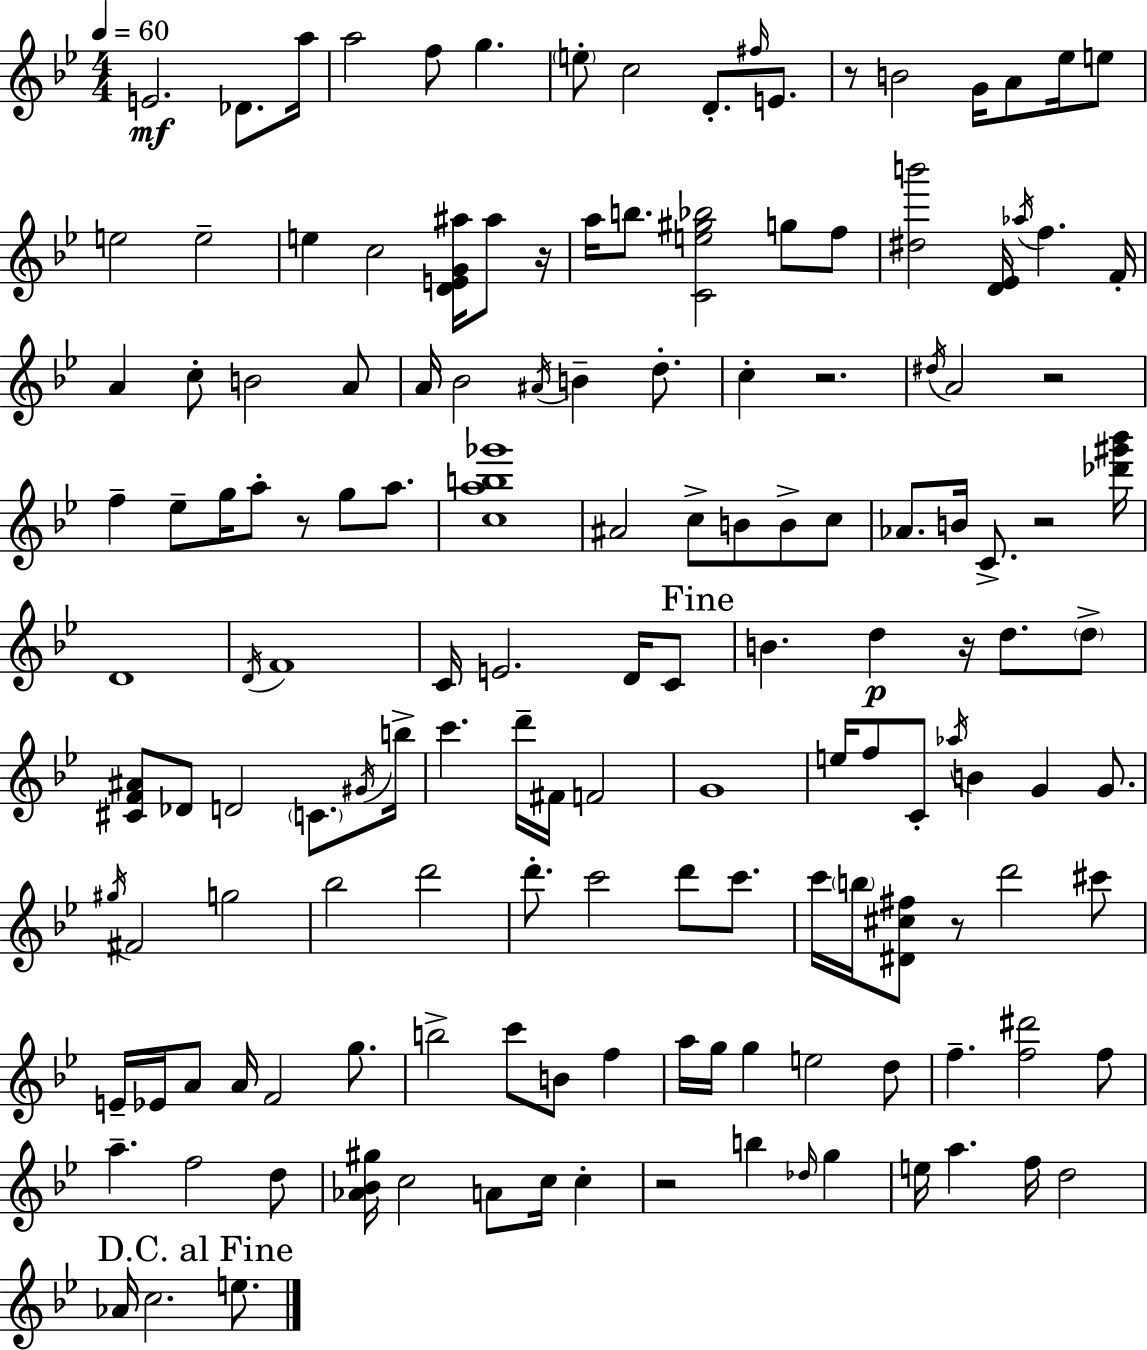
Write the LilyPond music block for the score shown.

{
  \clef treble
  \numericTimeSignature
  \time 4/4
  \key g \minor
  \tempo 4 = 60
  e'2.\mf des'8. a''16 | a''2 f''8 g''4. | \parenthesize e''8-. c''2 d'8.-. \grace { fis''16 } e'8. | r8 b'2 g'16 a'8 ees''16 e''8 | \break e''2 e''2-- | e''4 c''2 <d' e' g' ais''>16 ais''8 r16 | a''16 b''8. <c' e'' gis'' bes''>2 g''8 f''8 | <dis'' b'''>2 <d' ees'>16 \acciaccatura { aes''16 } f''4. f'16-. | \break a'4 c''8-. b'2 a'8 | a'16 bes'2 \acciaccatura { ais'16 } b'4-- d''8.-. | c''4-. r2. | \acciaccatura { dis''16 } a'2 r2 | \break f''4-- ees''8-- g''16 a''8-. r8 g''8 a''8. | <c'' a'' b'' ges'''>1 | ais'2 c''8-> b'8 b'8-> c''8 | aes'8. b'16 c'8.-> r2 <des''' gis''' bes'''>16 | \break d'1 | \acciaccatura { d'16 } f'1 | c'16 e'2. d'16 c'8 | \once \override Score.RehearsalMark.break-visibility = #begin-of-line-invisible \once \override Score.RehearsalMark.self-alignment-X = #RIGHT \mark "Fine" b'4. d''4\p r16 d''8. \parenthesize d''8-> | \break <cis' f' ais'>8 des'8 d'2 \parenthesize c'8. \acciaccatura { gis'16 } b''16-> | c'''4. d'''16-- fis'16 f'2 | g'1 | e''16 f''8 c'8-. \acciaccatura { aes''16 } b'4 g'4 g'8. | \break \acciaccatura { gis''16 } fis'2 g''2 | bes''2 d'''2 | d'''8.-. c'''2 d'''8 c'''8. | c'''16 \parenthesize b''16 <dis' cis'' fis''>8 r8 d'''2 cis'''8 | \break e'16-- ees'16 a'8 a'16 f'2 g''8. | b''2-> c'''8 b'8 f''4 | a''16 g''16 g''4 e''2 d''8 | f''4.-- <f'' dis'''>2 f''8 | \break a''4.-- f''2 d''8 | <aes' bes' gis''>16 c''2 a'8 c''16 c''4-. | r2 b''4 \grace { des''16 } g''4 | e''16 a''4. f''16 d''2 | \break aes'16 c''2. e''8. | \once \override Score.RehearsalMark.break-visibility = #begin-of-line-invisible \once \override Score.RehearsalMark.self-alignment-X = #RIGHT \mark "D.C. al Fine" \bar "|."
}